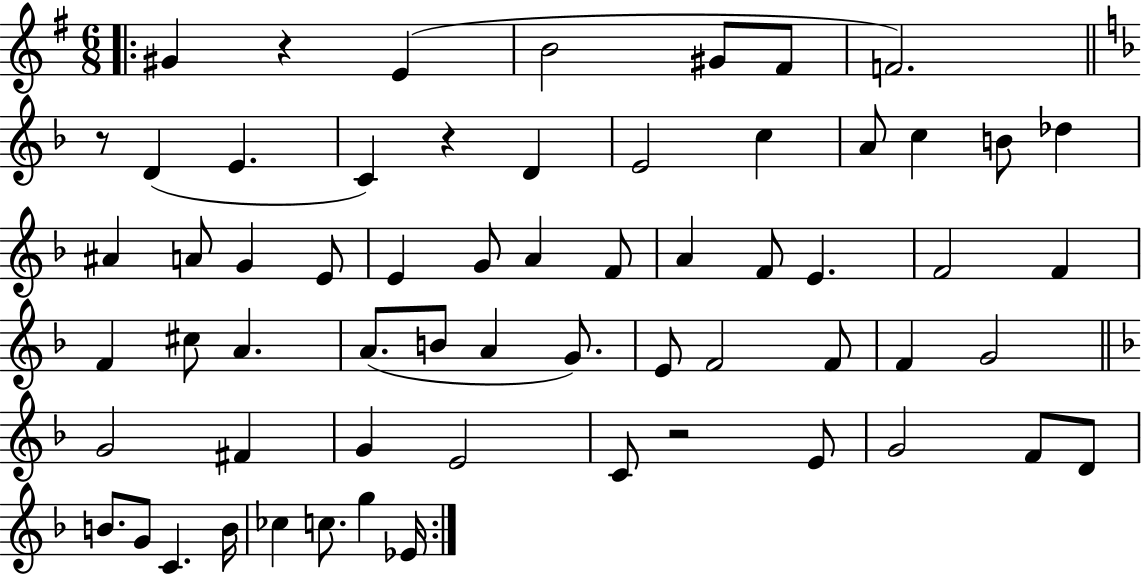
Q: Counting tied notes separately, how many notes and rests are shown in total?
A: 62